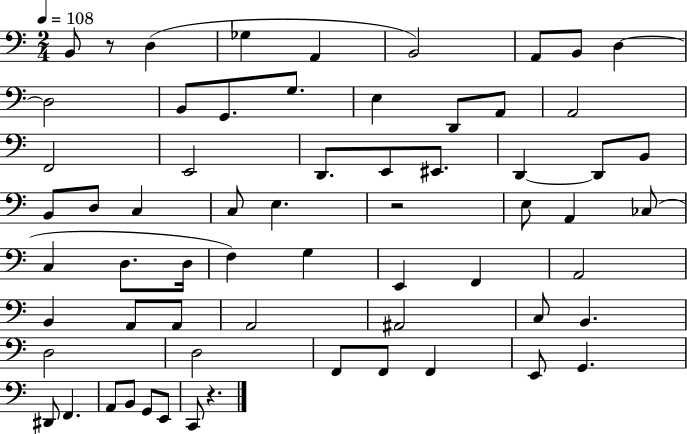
X:1
T:
M:2/4
L:1/8
Q:1/4=108
K:C clef=bass
B,, z (D,2 | _G,2 A,,2 | B,,4) | A,, B,, D,2- |
D,4 | B,, G,,3/2 G,3/2 | E,2 D,, A,, | A,,4 |
F,,4 | E,,4 | D,,3/2 E,, ^E,,3/2 | D,,2- D,, B,, |
B,, D, C,2 | C, E,3 | z4 | E, A,,2 (_C, |
C,2 D,3/2 D,/2 | F,2) G,2 | E,,2 F,,2 | A,,4 |
B,,2 A,, A,, | A,,4 | ^A,,4 | C, B,,3 |
D,4 | D,4 | F,, F,, F,,2 | E,, G,,3 |
^D,, F,,3 | A,, B,, G,, E,, | C,, z3 |]